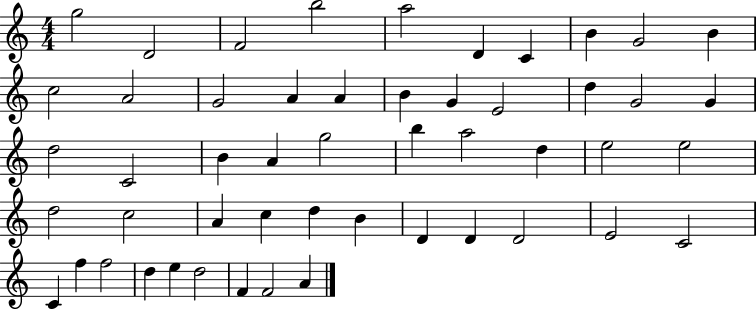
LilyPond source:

{
  \clef treble
  \numericTimeSignature
  \time 4/4
  \key c \major
  g''2 d'2 | f'2 b''2 | a''2 d'4 c'4 | b'4 g'2 b'4 | \break c''2 a'2 | g'2 a'4 a'4 | b'4 g'4 e'2 | d''4 g'2 g'4 | \break d''2 c'2 | b'4 a'4 g''2 | b''4 a''2 d''4 | e''2 e''2 | \break d''2 c''2 | a'4 c''4 d''4 b'4 | d'4 d'4 d'2 | e'2 c'2 | \break c'4 f''4 f''2 | d''4 e''4 d''2 | f'4 f'2 a'4 | \bar "|."
}